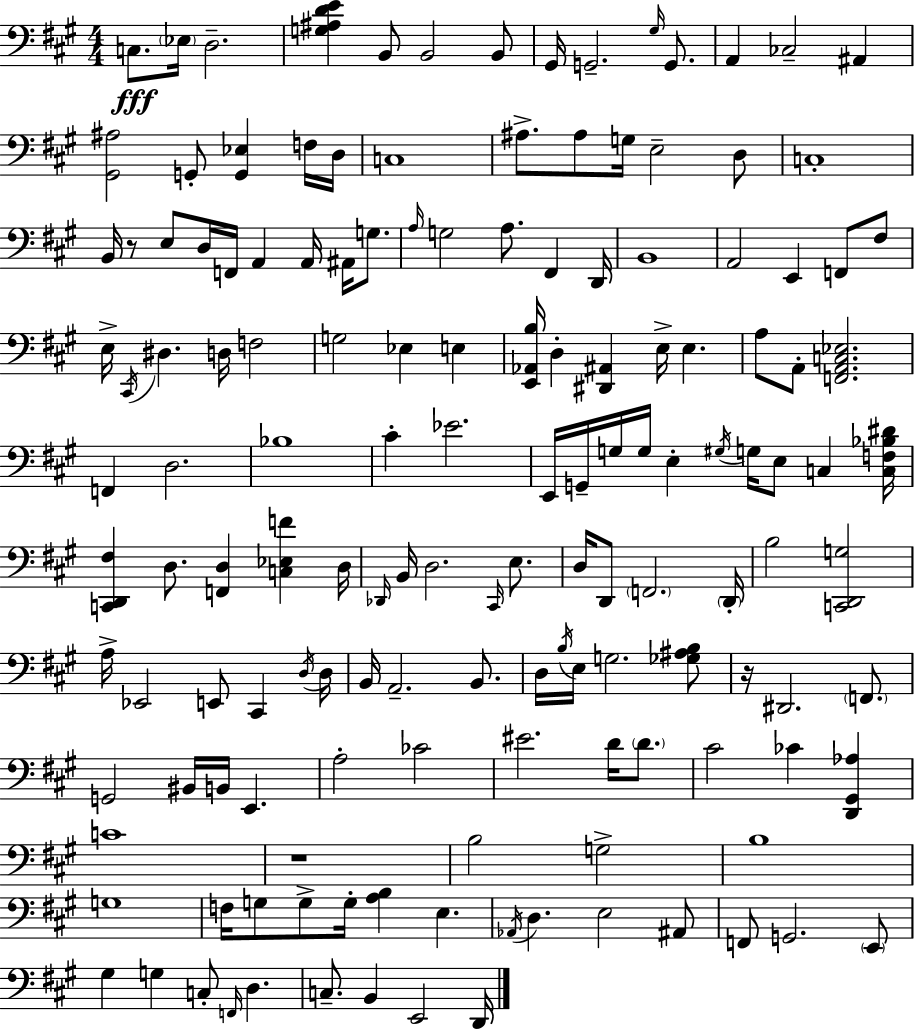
C3/e. Eb3/s D3/h. [G3,A#3,D4,E4]/q B2/e B2/h B2/e G#2/s G2/h. {G#3/s} G2/e. A2/q Cb3/h A#2/q [G#2,A#3]/h G2/e [G2,Eb3]/q F3/s D3/s C3/w A#3/e. A#3/e G3/s E3/h D3/e C3/w B2/s R/e E3/e D3/s F2/s A2/q A2/s A#2/s G3/e. {A3/s} G3/h A3/e. F#2/q D2/s B2/w A2/h E2/q F2/e F#3/e E3/s {C#2/s} D#3/q. D3/s F3/h G3/h Eb3/q E3/q [E2,Ab2,B3]/s D3/q [D#2,A#2]/q E3/s E3/q. A3/e A2/e [F2,A2,C3,Eb3]/h. F2/q D3/h. Bb3/w C#4/q Eb4/h. E2/s G2/s G3/s G3/s E3/q {G#3/s} G3/s E3/e C3/q [C3,F3,Bb3,D#4]/s [C2,D2,F#3]/q D3/e. [F2,D3]/q [C3,Eb3,F4]/q D3/s {Db2/s} B2/s D3/h. {C#2/s} E3/e. D3/s D2/e F2/h. D2/s B3/h [C2,D2,G3]/h A3/s Eb2/h E2/e C#2/q {D3/s} D3/s B2/s A2/h. B2/e. D3/s {B3/s} E3/s G3/h. [Gb3,A#3,B3]/e R/s D#2/h. F2/e. G2/h B#2/s B2/s E2/q. A3/h Cb4/h E#4/h. D4/s D4/e. C#4/h Cb4/q [D2,G#2,Ab3]/q C4/w R/w B3/h G3/h B3/w G3/w F3/s G3/e G3/e G3/s [A3,B3]/q E3/q. {Ab2/s} D3/q. E3/h A#2/e F2/e G2/h. E2/e G#3/q G3/q C3/e {F2/s} D3/q. C3/e. B2/q E2/h D2/s